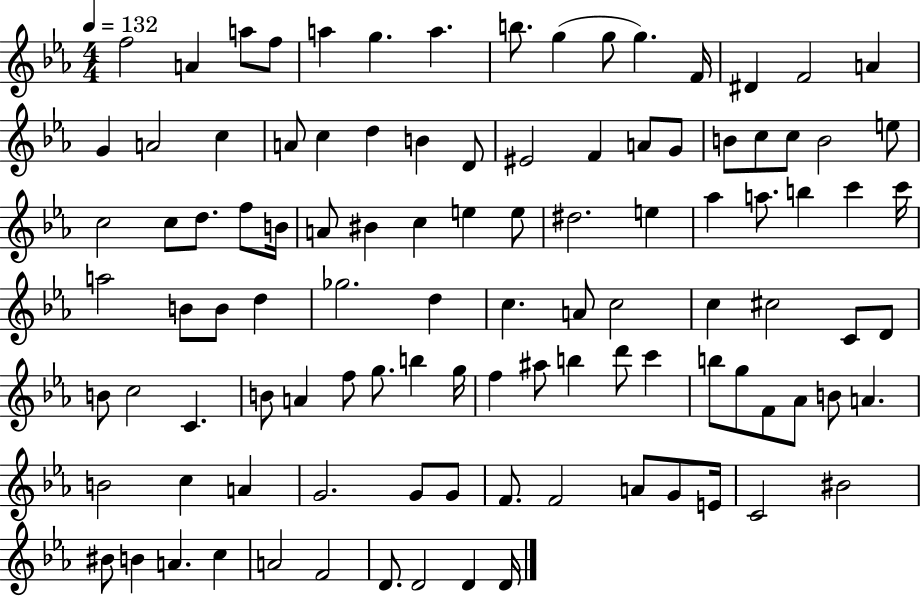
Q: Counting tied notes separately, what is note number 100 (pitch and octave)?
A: A4